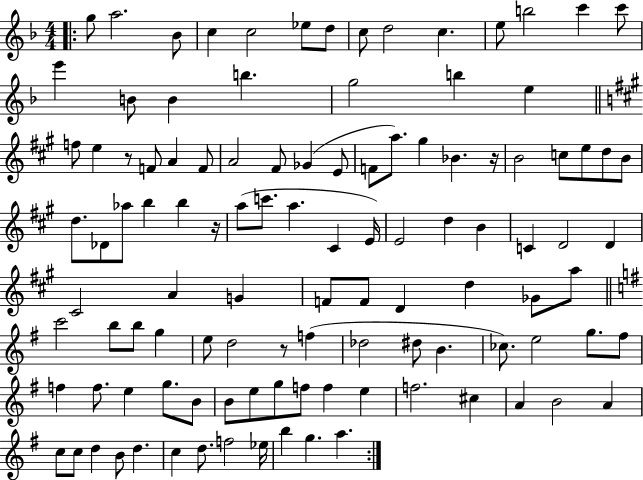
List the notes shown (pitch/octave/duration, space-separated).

G5/e A5/h. Bb4/e C5/q C5/h Eb5/e D5/e C5/e D5/h C5/q. E5/e B5/h C6/q C6/e E6/q B4/e B4/q B5/q. G5/h B5/q E5/q F5/e E5/q R/e F4/e A4/q F4/e A4/h F#4/e Gb4/q E4/e F4/e A5/e. G#5/q Bb4/q. R/s B4/h C5/e E5/e D5/e B4/e D5/e. Db4/e Ab5/e B5/q B5/q R/s A5/e C6/e. A5/q. C#4/q E4/s E4/h D5/q B4/q C4/q D4/h D4/q C#4/h A4/q G4/q F4/e F4/e D4/q D5/q Gb4/e A5/e C6/h B5/e B5/e G5/q E5/e D5/h R/e F5/q Db5/h D#5/e B4/q. Cb5/e. E5/h G5/e. F#5/e F5/q F5/e. E5/q G5/e. B4/e B4/e E5/e G5/e F5/e F5/q E5/q F5/h. C#5/q A4/q B4/h A4/q C5/e C5/e D5/q B4/e D5/q. C5/q D5/e. F5/h Eb5/s B5/q G5/q. A5/q.